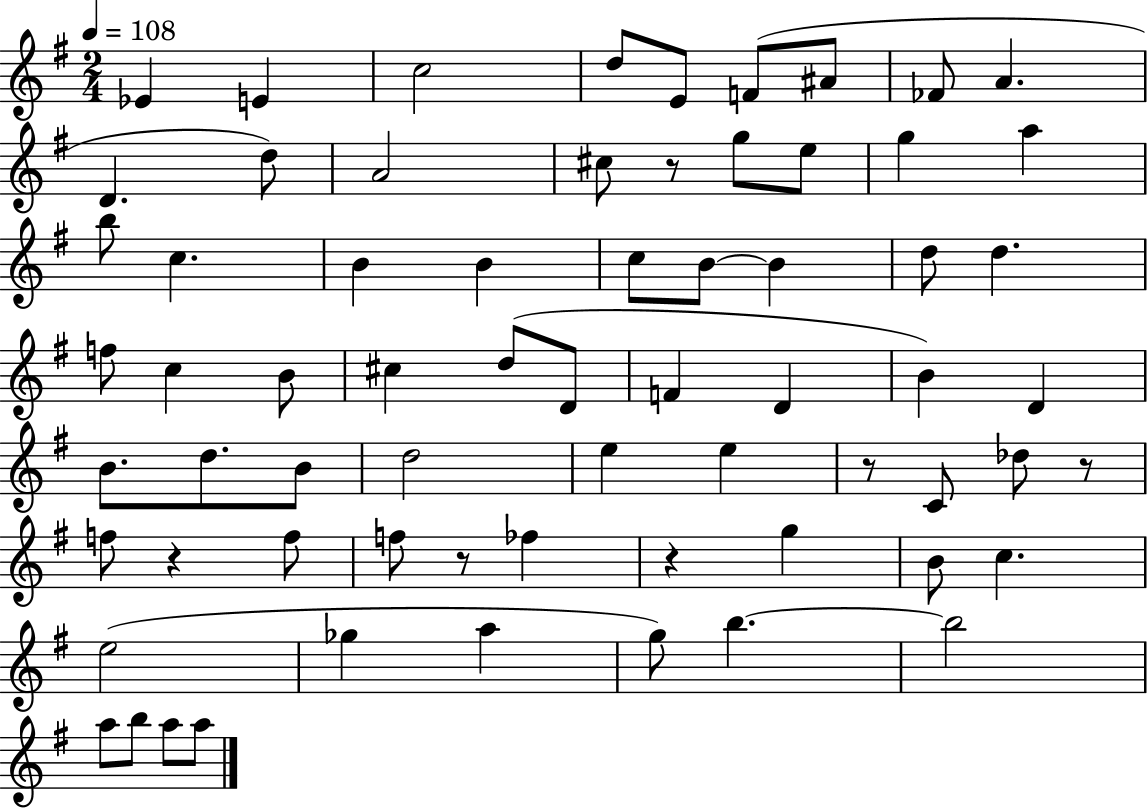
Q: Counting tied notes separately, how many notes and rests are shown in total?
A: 67